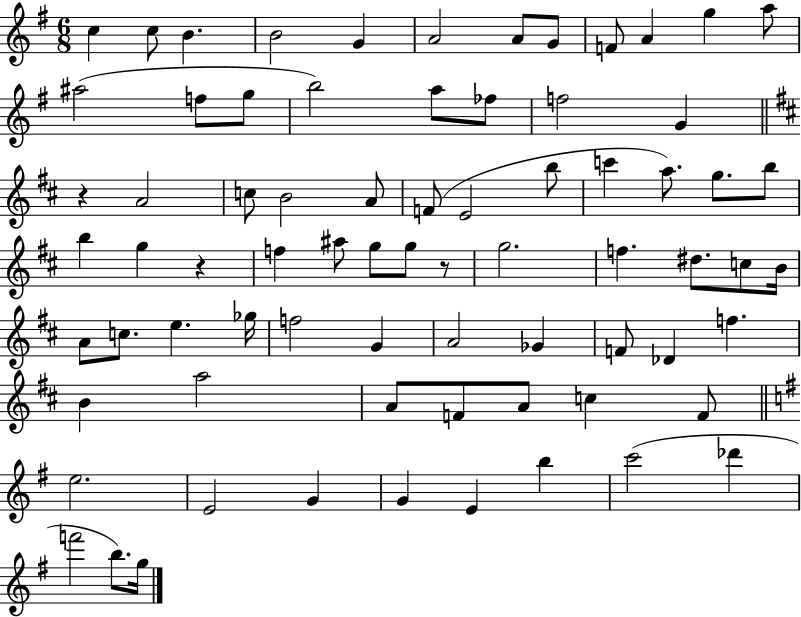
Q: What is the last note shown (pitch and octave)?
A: G5